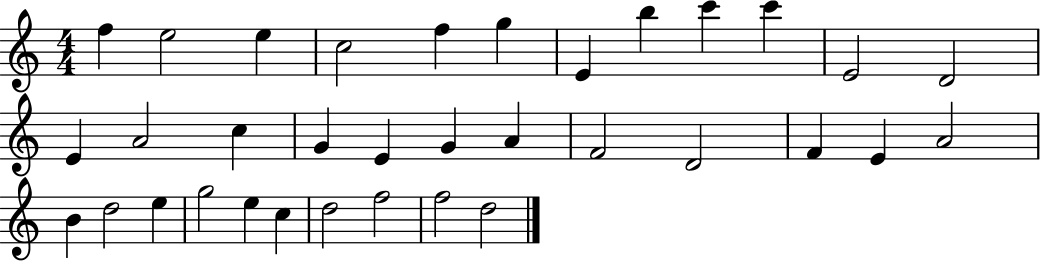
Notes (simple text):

F5/q E5/h E5/q C5/h F5/q G5/q E4/q B5/q C6/q C6/q E4/h D4/h E4/q A4/h C5/q G4/q E4/q G4/q A4/q F4/h D4/h F4/q E4/q A4/h B4/q D5/h E5/q G5/h E5/q C5/q D5/h F5/h F5/h D5/h